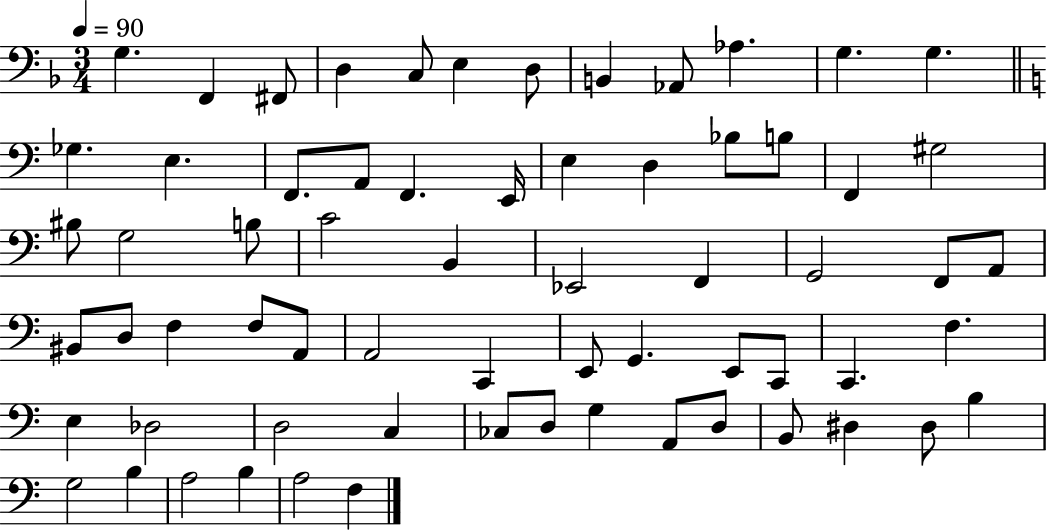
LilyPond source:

{
  \clef bass
  \numericTimeSignature
  \time 3/4
  \key f \major
  \tempo 4 = 90
  g4. f,4 fis,8 | d4 c8 e4 d8 | b,4 aes,8 aes4. | g4. g4. | \break \bar "||" \break \key c \major ges4. e4. | f,8. a,8 f,4. e,16 | e4 d4 bes8 b8 | f,4 gis2 | \break bis8 g2 b8 | c'2 b,4 | ees,2 f,4 | g,2 f,8 a,8 | \break bis,8 d8 f4 f8 a,8 | a,2 c,4 | e,8 g,4. e,8 c,8 | c,4. f4. | \break e4 des2 | d2 c4 | ces8 d8 g4 a,8 d8 | b,8 dis4 dis8 b4 | \break g2 b4 | a2 b4 | a2 f4 | \bar "|."
}